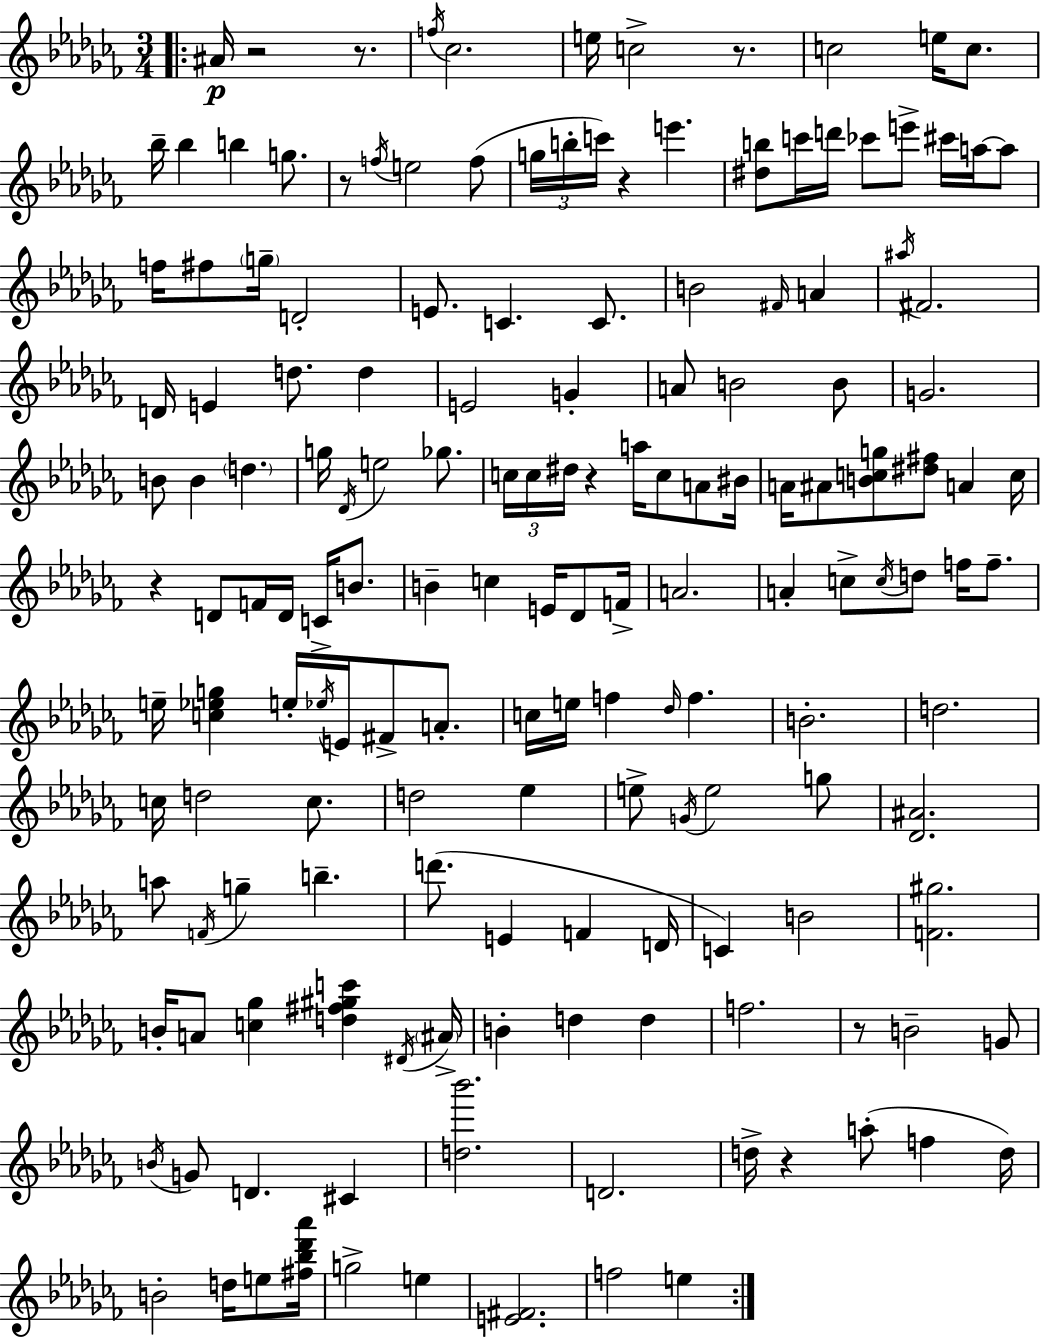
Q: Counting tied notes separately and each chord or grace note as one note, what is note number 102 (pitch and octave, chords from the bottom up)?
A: D5